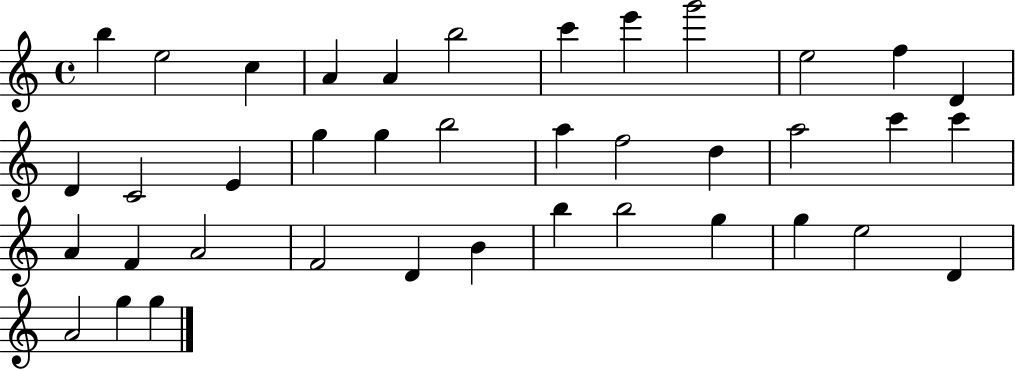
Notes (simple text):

B5/q E5/h C5/q A4/q A4/q B5/h C6/q E6/q G6/h E5/h F5/q D4/q D4/q C4/h E4/q G5/q G5/q B5/h A5/q F5/h D5/q A5/h C6/q C6/q A4/q F4/q A4/h F4/h D4/q B4/q B5/q B5/h G5/q G5/q E5/h D4/q A4/h G5/q G5/q